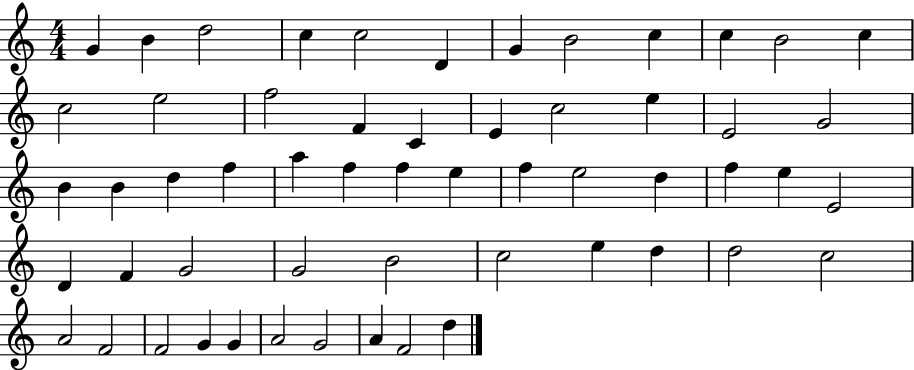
G4/q B4/q D5/h C5/q C5/h D4/q G4/q B4/h C5/q C5/q B4/h C5/q C5/h E5/h F5/h F4/q C4/q E4/q C5/h E5/q E4/h G4/h B4/q B4/q D5/q F5/q A5/q F5/q F5/q E5/q F5/q E5/h D5/q F5/q E5/q E4/h D4/q F4/q G4/h G4/h B4/h C5/h E5/q D5/q D5/h C5/h A4/h F4/h F4/h G4/q G4/q A4/h G4/h A4/q F4/h D5/q